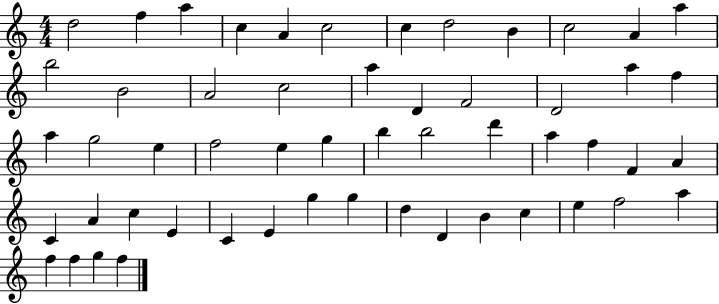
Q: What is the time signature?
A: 4/4